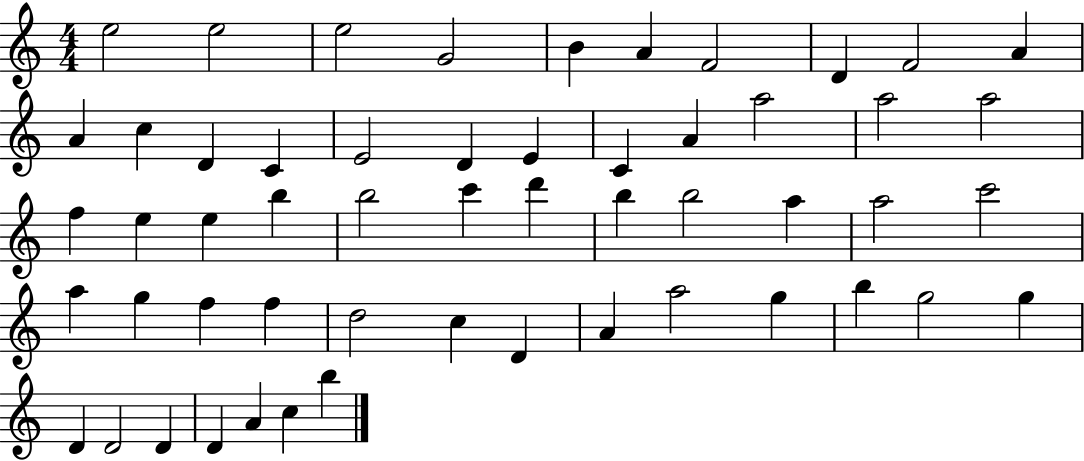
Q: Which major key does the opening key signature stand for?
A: C major